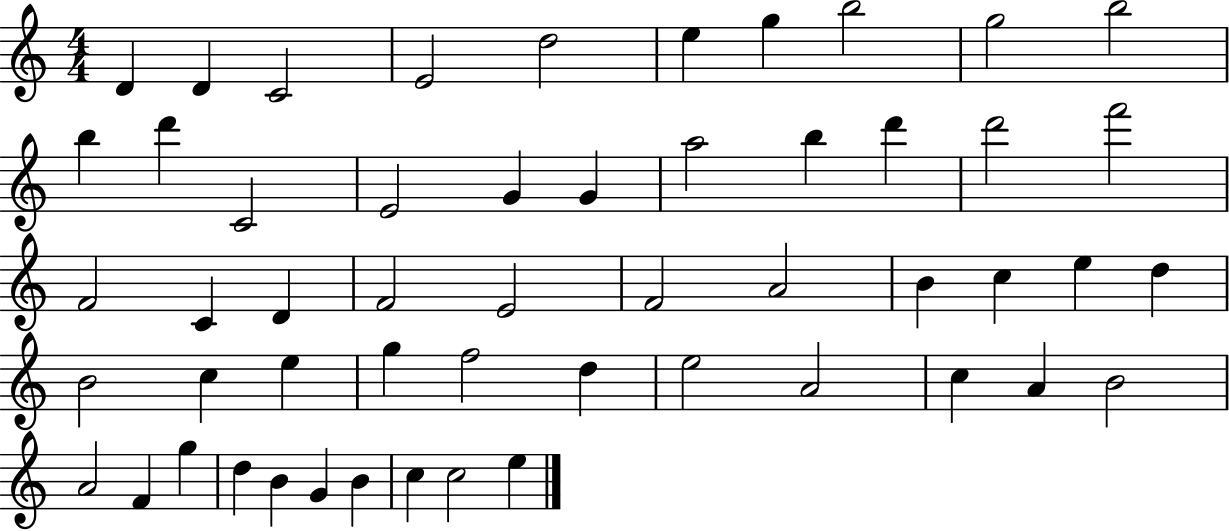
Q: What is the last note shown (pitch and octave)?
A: E5